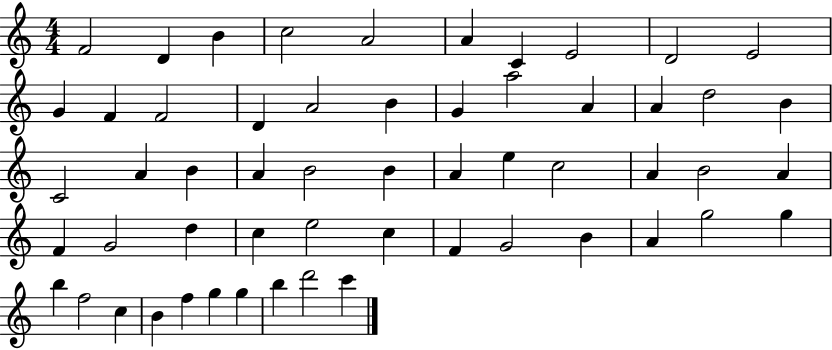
X:1
T:
M:4/4
L:1/8
K:C
F4 D2 B2 | c4 A4 | A2 C2 E4 | D4 E4 |
G2 F2 F4 | D2 A4 B2 | G2 a4 A2 | A2 d4 B2 |
C4 A2 B2 | A2 B4 B2 | A2 e2 c4 | A2 B4 A2 |
F2 G4 d2 | c2 e4 c2 | F2 G4 B2 | A2 g4 g2 |
b2 f4 c2 | B2 f2 g2 g2 | b2 d'4 c'2 |]